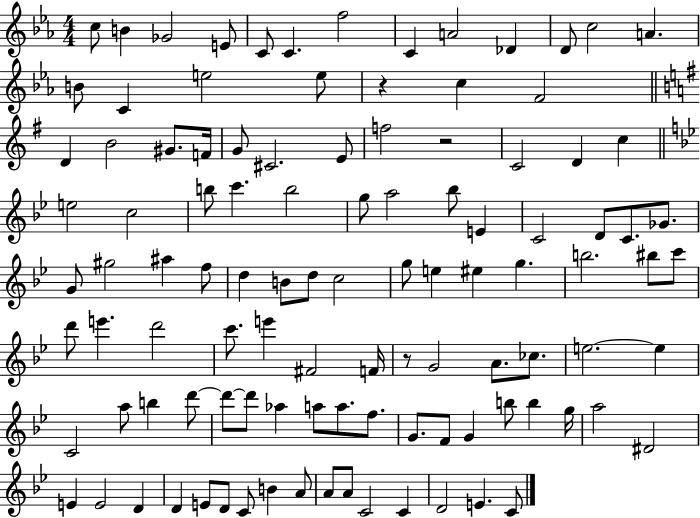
C5/e B4/q Gb4/h E4/e C4/e C4/q. F5/h C4/q A4/h Db4/q D4/e C5/h A4/q. B4/e C4/q E5/h E5/e R/q C5/q F4/h D4/q B4/h G#4/e. F4/s G4/e C#4/h. E4/e F5/h R/h C4/h D4/q C5/q E5/h C5/h B5/e C6/q. B5/h G5/e A5/h Bb5/e E4/q C4/h D4/e C4/e. Gb4/e. G4/e G#5/h A#5/q F5/e D5/q B4/e D5/e C5/h G5/e E5/q E#5/q G5/q. B5/h. B#5/e C6/e D6/e E6/q. D6/h C6/e. E6/q F#4/h F4/s R/e G4/h A4/e. Cb5/e. E5/h. E5/q C4/h A5/e B5/q D6/e D6/e D6/e Ab5/q A5/e A5/e. F5/e. G4/e. F4/e G4/q B5/e B5/q G5/s A5/h D#4/h E4/q E4/h D4/q D4/q E4/e D4/e C4/e B4/q A4/e A4/e A4/e C4/h C4/q D4/h E4/q. C4/e